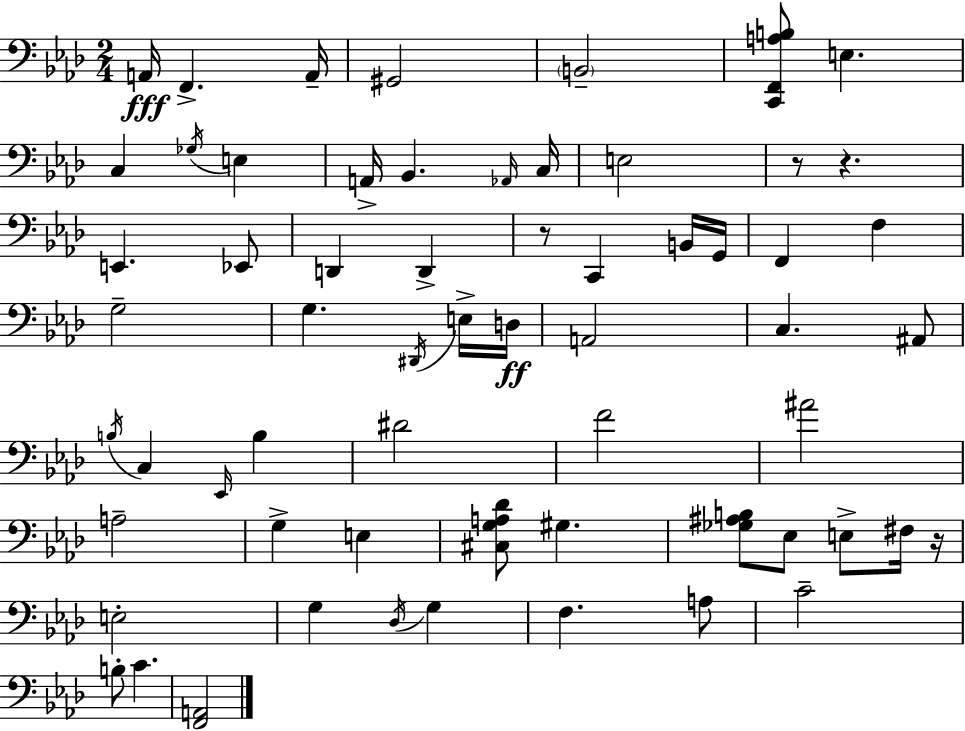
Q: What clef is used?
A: bass